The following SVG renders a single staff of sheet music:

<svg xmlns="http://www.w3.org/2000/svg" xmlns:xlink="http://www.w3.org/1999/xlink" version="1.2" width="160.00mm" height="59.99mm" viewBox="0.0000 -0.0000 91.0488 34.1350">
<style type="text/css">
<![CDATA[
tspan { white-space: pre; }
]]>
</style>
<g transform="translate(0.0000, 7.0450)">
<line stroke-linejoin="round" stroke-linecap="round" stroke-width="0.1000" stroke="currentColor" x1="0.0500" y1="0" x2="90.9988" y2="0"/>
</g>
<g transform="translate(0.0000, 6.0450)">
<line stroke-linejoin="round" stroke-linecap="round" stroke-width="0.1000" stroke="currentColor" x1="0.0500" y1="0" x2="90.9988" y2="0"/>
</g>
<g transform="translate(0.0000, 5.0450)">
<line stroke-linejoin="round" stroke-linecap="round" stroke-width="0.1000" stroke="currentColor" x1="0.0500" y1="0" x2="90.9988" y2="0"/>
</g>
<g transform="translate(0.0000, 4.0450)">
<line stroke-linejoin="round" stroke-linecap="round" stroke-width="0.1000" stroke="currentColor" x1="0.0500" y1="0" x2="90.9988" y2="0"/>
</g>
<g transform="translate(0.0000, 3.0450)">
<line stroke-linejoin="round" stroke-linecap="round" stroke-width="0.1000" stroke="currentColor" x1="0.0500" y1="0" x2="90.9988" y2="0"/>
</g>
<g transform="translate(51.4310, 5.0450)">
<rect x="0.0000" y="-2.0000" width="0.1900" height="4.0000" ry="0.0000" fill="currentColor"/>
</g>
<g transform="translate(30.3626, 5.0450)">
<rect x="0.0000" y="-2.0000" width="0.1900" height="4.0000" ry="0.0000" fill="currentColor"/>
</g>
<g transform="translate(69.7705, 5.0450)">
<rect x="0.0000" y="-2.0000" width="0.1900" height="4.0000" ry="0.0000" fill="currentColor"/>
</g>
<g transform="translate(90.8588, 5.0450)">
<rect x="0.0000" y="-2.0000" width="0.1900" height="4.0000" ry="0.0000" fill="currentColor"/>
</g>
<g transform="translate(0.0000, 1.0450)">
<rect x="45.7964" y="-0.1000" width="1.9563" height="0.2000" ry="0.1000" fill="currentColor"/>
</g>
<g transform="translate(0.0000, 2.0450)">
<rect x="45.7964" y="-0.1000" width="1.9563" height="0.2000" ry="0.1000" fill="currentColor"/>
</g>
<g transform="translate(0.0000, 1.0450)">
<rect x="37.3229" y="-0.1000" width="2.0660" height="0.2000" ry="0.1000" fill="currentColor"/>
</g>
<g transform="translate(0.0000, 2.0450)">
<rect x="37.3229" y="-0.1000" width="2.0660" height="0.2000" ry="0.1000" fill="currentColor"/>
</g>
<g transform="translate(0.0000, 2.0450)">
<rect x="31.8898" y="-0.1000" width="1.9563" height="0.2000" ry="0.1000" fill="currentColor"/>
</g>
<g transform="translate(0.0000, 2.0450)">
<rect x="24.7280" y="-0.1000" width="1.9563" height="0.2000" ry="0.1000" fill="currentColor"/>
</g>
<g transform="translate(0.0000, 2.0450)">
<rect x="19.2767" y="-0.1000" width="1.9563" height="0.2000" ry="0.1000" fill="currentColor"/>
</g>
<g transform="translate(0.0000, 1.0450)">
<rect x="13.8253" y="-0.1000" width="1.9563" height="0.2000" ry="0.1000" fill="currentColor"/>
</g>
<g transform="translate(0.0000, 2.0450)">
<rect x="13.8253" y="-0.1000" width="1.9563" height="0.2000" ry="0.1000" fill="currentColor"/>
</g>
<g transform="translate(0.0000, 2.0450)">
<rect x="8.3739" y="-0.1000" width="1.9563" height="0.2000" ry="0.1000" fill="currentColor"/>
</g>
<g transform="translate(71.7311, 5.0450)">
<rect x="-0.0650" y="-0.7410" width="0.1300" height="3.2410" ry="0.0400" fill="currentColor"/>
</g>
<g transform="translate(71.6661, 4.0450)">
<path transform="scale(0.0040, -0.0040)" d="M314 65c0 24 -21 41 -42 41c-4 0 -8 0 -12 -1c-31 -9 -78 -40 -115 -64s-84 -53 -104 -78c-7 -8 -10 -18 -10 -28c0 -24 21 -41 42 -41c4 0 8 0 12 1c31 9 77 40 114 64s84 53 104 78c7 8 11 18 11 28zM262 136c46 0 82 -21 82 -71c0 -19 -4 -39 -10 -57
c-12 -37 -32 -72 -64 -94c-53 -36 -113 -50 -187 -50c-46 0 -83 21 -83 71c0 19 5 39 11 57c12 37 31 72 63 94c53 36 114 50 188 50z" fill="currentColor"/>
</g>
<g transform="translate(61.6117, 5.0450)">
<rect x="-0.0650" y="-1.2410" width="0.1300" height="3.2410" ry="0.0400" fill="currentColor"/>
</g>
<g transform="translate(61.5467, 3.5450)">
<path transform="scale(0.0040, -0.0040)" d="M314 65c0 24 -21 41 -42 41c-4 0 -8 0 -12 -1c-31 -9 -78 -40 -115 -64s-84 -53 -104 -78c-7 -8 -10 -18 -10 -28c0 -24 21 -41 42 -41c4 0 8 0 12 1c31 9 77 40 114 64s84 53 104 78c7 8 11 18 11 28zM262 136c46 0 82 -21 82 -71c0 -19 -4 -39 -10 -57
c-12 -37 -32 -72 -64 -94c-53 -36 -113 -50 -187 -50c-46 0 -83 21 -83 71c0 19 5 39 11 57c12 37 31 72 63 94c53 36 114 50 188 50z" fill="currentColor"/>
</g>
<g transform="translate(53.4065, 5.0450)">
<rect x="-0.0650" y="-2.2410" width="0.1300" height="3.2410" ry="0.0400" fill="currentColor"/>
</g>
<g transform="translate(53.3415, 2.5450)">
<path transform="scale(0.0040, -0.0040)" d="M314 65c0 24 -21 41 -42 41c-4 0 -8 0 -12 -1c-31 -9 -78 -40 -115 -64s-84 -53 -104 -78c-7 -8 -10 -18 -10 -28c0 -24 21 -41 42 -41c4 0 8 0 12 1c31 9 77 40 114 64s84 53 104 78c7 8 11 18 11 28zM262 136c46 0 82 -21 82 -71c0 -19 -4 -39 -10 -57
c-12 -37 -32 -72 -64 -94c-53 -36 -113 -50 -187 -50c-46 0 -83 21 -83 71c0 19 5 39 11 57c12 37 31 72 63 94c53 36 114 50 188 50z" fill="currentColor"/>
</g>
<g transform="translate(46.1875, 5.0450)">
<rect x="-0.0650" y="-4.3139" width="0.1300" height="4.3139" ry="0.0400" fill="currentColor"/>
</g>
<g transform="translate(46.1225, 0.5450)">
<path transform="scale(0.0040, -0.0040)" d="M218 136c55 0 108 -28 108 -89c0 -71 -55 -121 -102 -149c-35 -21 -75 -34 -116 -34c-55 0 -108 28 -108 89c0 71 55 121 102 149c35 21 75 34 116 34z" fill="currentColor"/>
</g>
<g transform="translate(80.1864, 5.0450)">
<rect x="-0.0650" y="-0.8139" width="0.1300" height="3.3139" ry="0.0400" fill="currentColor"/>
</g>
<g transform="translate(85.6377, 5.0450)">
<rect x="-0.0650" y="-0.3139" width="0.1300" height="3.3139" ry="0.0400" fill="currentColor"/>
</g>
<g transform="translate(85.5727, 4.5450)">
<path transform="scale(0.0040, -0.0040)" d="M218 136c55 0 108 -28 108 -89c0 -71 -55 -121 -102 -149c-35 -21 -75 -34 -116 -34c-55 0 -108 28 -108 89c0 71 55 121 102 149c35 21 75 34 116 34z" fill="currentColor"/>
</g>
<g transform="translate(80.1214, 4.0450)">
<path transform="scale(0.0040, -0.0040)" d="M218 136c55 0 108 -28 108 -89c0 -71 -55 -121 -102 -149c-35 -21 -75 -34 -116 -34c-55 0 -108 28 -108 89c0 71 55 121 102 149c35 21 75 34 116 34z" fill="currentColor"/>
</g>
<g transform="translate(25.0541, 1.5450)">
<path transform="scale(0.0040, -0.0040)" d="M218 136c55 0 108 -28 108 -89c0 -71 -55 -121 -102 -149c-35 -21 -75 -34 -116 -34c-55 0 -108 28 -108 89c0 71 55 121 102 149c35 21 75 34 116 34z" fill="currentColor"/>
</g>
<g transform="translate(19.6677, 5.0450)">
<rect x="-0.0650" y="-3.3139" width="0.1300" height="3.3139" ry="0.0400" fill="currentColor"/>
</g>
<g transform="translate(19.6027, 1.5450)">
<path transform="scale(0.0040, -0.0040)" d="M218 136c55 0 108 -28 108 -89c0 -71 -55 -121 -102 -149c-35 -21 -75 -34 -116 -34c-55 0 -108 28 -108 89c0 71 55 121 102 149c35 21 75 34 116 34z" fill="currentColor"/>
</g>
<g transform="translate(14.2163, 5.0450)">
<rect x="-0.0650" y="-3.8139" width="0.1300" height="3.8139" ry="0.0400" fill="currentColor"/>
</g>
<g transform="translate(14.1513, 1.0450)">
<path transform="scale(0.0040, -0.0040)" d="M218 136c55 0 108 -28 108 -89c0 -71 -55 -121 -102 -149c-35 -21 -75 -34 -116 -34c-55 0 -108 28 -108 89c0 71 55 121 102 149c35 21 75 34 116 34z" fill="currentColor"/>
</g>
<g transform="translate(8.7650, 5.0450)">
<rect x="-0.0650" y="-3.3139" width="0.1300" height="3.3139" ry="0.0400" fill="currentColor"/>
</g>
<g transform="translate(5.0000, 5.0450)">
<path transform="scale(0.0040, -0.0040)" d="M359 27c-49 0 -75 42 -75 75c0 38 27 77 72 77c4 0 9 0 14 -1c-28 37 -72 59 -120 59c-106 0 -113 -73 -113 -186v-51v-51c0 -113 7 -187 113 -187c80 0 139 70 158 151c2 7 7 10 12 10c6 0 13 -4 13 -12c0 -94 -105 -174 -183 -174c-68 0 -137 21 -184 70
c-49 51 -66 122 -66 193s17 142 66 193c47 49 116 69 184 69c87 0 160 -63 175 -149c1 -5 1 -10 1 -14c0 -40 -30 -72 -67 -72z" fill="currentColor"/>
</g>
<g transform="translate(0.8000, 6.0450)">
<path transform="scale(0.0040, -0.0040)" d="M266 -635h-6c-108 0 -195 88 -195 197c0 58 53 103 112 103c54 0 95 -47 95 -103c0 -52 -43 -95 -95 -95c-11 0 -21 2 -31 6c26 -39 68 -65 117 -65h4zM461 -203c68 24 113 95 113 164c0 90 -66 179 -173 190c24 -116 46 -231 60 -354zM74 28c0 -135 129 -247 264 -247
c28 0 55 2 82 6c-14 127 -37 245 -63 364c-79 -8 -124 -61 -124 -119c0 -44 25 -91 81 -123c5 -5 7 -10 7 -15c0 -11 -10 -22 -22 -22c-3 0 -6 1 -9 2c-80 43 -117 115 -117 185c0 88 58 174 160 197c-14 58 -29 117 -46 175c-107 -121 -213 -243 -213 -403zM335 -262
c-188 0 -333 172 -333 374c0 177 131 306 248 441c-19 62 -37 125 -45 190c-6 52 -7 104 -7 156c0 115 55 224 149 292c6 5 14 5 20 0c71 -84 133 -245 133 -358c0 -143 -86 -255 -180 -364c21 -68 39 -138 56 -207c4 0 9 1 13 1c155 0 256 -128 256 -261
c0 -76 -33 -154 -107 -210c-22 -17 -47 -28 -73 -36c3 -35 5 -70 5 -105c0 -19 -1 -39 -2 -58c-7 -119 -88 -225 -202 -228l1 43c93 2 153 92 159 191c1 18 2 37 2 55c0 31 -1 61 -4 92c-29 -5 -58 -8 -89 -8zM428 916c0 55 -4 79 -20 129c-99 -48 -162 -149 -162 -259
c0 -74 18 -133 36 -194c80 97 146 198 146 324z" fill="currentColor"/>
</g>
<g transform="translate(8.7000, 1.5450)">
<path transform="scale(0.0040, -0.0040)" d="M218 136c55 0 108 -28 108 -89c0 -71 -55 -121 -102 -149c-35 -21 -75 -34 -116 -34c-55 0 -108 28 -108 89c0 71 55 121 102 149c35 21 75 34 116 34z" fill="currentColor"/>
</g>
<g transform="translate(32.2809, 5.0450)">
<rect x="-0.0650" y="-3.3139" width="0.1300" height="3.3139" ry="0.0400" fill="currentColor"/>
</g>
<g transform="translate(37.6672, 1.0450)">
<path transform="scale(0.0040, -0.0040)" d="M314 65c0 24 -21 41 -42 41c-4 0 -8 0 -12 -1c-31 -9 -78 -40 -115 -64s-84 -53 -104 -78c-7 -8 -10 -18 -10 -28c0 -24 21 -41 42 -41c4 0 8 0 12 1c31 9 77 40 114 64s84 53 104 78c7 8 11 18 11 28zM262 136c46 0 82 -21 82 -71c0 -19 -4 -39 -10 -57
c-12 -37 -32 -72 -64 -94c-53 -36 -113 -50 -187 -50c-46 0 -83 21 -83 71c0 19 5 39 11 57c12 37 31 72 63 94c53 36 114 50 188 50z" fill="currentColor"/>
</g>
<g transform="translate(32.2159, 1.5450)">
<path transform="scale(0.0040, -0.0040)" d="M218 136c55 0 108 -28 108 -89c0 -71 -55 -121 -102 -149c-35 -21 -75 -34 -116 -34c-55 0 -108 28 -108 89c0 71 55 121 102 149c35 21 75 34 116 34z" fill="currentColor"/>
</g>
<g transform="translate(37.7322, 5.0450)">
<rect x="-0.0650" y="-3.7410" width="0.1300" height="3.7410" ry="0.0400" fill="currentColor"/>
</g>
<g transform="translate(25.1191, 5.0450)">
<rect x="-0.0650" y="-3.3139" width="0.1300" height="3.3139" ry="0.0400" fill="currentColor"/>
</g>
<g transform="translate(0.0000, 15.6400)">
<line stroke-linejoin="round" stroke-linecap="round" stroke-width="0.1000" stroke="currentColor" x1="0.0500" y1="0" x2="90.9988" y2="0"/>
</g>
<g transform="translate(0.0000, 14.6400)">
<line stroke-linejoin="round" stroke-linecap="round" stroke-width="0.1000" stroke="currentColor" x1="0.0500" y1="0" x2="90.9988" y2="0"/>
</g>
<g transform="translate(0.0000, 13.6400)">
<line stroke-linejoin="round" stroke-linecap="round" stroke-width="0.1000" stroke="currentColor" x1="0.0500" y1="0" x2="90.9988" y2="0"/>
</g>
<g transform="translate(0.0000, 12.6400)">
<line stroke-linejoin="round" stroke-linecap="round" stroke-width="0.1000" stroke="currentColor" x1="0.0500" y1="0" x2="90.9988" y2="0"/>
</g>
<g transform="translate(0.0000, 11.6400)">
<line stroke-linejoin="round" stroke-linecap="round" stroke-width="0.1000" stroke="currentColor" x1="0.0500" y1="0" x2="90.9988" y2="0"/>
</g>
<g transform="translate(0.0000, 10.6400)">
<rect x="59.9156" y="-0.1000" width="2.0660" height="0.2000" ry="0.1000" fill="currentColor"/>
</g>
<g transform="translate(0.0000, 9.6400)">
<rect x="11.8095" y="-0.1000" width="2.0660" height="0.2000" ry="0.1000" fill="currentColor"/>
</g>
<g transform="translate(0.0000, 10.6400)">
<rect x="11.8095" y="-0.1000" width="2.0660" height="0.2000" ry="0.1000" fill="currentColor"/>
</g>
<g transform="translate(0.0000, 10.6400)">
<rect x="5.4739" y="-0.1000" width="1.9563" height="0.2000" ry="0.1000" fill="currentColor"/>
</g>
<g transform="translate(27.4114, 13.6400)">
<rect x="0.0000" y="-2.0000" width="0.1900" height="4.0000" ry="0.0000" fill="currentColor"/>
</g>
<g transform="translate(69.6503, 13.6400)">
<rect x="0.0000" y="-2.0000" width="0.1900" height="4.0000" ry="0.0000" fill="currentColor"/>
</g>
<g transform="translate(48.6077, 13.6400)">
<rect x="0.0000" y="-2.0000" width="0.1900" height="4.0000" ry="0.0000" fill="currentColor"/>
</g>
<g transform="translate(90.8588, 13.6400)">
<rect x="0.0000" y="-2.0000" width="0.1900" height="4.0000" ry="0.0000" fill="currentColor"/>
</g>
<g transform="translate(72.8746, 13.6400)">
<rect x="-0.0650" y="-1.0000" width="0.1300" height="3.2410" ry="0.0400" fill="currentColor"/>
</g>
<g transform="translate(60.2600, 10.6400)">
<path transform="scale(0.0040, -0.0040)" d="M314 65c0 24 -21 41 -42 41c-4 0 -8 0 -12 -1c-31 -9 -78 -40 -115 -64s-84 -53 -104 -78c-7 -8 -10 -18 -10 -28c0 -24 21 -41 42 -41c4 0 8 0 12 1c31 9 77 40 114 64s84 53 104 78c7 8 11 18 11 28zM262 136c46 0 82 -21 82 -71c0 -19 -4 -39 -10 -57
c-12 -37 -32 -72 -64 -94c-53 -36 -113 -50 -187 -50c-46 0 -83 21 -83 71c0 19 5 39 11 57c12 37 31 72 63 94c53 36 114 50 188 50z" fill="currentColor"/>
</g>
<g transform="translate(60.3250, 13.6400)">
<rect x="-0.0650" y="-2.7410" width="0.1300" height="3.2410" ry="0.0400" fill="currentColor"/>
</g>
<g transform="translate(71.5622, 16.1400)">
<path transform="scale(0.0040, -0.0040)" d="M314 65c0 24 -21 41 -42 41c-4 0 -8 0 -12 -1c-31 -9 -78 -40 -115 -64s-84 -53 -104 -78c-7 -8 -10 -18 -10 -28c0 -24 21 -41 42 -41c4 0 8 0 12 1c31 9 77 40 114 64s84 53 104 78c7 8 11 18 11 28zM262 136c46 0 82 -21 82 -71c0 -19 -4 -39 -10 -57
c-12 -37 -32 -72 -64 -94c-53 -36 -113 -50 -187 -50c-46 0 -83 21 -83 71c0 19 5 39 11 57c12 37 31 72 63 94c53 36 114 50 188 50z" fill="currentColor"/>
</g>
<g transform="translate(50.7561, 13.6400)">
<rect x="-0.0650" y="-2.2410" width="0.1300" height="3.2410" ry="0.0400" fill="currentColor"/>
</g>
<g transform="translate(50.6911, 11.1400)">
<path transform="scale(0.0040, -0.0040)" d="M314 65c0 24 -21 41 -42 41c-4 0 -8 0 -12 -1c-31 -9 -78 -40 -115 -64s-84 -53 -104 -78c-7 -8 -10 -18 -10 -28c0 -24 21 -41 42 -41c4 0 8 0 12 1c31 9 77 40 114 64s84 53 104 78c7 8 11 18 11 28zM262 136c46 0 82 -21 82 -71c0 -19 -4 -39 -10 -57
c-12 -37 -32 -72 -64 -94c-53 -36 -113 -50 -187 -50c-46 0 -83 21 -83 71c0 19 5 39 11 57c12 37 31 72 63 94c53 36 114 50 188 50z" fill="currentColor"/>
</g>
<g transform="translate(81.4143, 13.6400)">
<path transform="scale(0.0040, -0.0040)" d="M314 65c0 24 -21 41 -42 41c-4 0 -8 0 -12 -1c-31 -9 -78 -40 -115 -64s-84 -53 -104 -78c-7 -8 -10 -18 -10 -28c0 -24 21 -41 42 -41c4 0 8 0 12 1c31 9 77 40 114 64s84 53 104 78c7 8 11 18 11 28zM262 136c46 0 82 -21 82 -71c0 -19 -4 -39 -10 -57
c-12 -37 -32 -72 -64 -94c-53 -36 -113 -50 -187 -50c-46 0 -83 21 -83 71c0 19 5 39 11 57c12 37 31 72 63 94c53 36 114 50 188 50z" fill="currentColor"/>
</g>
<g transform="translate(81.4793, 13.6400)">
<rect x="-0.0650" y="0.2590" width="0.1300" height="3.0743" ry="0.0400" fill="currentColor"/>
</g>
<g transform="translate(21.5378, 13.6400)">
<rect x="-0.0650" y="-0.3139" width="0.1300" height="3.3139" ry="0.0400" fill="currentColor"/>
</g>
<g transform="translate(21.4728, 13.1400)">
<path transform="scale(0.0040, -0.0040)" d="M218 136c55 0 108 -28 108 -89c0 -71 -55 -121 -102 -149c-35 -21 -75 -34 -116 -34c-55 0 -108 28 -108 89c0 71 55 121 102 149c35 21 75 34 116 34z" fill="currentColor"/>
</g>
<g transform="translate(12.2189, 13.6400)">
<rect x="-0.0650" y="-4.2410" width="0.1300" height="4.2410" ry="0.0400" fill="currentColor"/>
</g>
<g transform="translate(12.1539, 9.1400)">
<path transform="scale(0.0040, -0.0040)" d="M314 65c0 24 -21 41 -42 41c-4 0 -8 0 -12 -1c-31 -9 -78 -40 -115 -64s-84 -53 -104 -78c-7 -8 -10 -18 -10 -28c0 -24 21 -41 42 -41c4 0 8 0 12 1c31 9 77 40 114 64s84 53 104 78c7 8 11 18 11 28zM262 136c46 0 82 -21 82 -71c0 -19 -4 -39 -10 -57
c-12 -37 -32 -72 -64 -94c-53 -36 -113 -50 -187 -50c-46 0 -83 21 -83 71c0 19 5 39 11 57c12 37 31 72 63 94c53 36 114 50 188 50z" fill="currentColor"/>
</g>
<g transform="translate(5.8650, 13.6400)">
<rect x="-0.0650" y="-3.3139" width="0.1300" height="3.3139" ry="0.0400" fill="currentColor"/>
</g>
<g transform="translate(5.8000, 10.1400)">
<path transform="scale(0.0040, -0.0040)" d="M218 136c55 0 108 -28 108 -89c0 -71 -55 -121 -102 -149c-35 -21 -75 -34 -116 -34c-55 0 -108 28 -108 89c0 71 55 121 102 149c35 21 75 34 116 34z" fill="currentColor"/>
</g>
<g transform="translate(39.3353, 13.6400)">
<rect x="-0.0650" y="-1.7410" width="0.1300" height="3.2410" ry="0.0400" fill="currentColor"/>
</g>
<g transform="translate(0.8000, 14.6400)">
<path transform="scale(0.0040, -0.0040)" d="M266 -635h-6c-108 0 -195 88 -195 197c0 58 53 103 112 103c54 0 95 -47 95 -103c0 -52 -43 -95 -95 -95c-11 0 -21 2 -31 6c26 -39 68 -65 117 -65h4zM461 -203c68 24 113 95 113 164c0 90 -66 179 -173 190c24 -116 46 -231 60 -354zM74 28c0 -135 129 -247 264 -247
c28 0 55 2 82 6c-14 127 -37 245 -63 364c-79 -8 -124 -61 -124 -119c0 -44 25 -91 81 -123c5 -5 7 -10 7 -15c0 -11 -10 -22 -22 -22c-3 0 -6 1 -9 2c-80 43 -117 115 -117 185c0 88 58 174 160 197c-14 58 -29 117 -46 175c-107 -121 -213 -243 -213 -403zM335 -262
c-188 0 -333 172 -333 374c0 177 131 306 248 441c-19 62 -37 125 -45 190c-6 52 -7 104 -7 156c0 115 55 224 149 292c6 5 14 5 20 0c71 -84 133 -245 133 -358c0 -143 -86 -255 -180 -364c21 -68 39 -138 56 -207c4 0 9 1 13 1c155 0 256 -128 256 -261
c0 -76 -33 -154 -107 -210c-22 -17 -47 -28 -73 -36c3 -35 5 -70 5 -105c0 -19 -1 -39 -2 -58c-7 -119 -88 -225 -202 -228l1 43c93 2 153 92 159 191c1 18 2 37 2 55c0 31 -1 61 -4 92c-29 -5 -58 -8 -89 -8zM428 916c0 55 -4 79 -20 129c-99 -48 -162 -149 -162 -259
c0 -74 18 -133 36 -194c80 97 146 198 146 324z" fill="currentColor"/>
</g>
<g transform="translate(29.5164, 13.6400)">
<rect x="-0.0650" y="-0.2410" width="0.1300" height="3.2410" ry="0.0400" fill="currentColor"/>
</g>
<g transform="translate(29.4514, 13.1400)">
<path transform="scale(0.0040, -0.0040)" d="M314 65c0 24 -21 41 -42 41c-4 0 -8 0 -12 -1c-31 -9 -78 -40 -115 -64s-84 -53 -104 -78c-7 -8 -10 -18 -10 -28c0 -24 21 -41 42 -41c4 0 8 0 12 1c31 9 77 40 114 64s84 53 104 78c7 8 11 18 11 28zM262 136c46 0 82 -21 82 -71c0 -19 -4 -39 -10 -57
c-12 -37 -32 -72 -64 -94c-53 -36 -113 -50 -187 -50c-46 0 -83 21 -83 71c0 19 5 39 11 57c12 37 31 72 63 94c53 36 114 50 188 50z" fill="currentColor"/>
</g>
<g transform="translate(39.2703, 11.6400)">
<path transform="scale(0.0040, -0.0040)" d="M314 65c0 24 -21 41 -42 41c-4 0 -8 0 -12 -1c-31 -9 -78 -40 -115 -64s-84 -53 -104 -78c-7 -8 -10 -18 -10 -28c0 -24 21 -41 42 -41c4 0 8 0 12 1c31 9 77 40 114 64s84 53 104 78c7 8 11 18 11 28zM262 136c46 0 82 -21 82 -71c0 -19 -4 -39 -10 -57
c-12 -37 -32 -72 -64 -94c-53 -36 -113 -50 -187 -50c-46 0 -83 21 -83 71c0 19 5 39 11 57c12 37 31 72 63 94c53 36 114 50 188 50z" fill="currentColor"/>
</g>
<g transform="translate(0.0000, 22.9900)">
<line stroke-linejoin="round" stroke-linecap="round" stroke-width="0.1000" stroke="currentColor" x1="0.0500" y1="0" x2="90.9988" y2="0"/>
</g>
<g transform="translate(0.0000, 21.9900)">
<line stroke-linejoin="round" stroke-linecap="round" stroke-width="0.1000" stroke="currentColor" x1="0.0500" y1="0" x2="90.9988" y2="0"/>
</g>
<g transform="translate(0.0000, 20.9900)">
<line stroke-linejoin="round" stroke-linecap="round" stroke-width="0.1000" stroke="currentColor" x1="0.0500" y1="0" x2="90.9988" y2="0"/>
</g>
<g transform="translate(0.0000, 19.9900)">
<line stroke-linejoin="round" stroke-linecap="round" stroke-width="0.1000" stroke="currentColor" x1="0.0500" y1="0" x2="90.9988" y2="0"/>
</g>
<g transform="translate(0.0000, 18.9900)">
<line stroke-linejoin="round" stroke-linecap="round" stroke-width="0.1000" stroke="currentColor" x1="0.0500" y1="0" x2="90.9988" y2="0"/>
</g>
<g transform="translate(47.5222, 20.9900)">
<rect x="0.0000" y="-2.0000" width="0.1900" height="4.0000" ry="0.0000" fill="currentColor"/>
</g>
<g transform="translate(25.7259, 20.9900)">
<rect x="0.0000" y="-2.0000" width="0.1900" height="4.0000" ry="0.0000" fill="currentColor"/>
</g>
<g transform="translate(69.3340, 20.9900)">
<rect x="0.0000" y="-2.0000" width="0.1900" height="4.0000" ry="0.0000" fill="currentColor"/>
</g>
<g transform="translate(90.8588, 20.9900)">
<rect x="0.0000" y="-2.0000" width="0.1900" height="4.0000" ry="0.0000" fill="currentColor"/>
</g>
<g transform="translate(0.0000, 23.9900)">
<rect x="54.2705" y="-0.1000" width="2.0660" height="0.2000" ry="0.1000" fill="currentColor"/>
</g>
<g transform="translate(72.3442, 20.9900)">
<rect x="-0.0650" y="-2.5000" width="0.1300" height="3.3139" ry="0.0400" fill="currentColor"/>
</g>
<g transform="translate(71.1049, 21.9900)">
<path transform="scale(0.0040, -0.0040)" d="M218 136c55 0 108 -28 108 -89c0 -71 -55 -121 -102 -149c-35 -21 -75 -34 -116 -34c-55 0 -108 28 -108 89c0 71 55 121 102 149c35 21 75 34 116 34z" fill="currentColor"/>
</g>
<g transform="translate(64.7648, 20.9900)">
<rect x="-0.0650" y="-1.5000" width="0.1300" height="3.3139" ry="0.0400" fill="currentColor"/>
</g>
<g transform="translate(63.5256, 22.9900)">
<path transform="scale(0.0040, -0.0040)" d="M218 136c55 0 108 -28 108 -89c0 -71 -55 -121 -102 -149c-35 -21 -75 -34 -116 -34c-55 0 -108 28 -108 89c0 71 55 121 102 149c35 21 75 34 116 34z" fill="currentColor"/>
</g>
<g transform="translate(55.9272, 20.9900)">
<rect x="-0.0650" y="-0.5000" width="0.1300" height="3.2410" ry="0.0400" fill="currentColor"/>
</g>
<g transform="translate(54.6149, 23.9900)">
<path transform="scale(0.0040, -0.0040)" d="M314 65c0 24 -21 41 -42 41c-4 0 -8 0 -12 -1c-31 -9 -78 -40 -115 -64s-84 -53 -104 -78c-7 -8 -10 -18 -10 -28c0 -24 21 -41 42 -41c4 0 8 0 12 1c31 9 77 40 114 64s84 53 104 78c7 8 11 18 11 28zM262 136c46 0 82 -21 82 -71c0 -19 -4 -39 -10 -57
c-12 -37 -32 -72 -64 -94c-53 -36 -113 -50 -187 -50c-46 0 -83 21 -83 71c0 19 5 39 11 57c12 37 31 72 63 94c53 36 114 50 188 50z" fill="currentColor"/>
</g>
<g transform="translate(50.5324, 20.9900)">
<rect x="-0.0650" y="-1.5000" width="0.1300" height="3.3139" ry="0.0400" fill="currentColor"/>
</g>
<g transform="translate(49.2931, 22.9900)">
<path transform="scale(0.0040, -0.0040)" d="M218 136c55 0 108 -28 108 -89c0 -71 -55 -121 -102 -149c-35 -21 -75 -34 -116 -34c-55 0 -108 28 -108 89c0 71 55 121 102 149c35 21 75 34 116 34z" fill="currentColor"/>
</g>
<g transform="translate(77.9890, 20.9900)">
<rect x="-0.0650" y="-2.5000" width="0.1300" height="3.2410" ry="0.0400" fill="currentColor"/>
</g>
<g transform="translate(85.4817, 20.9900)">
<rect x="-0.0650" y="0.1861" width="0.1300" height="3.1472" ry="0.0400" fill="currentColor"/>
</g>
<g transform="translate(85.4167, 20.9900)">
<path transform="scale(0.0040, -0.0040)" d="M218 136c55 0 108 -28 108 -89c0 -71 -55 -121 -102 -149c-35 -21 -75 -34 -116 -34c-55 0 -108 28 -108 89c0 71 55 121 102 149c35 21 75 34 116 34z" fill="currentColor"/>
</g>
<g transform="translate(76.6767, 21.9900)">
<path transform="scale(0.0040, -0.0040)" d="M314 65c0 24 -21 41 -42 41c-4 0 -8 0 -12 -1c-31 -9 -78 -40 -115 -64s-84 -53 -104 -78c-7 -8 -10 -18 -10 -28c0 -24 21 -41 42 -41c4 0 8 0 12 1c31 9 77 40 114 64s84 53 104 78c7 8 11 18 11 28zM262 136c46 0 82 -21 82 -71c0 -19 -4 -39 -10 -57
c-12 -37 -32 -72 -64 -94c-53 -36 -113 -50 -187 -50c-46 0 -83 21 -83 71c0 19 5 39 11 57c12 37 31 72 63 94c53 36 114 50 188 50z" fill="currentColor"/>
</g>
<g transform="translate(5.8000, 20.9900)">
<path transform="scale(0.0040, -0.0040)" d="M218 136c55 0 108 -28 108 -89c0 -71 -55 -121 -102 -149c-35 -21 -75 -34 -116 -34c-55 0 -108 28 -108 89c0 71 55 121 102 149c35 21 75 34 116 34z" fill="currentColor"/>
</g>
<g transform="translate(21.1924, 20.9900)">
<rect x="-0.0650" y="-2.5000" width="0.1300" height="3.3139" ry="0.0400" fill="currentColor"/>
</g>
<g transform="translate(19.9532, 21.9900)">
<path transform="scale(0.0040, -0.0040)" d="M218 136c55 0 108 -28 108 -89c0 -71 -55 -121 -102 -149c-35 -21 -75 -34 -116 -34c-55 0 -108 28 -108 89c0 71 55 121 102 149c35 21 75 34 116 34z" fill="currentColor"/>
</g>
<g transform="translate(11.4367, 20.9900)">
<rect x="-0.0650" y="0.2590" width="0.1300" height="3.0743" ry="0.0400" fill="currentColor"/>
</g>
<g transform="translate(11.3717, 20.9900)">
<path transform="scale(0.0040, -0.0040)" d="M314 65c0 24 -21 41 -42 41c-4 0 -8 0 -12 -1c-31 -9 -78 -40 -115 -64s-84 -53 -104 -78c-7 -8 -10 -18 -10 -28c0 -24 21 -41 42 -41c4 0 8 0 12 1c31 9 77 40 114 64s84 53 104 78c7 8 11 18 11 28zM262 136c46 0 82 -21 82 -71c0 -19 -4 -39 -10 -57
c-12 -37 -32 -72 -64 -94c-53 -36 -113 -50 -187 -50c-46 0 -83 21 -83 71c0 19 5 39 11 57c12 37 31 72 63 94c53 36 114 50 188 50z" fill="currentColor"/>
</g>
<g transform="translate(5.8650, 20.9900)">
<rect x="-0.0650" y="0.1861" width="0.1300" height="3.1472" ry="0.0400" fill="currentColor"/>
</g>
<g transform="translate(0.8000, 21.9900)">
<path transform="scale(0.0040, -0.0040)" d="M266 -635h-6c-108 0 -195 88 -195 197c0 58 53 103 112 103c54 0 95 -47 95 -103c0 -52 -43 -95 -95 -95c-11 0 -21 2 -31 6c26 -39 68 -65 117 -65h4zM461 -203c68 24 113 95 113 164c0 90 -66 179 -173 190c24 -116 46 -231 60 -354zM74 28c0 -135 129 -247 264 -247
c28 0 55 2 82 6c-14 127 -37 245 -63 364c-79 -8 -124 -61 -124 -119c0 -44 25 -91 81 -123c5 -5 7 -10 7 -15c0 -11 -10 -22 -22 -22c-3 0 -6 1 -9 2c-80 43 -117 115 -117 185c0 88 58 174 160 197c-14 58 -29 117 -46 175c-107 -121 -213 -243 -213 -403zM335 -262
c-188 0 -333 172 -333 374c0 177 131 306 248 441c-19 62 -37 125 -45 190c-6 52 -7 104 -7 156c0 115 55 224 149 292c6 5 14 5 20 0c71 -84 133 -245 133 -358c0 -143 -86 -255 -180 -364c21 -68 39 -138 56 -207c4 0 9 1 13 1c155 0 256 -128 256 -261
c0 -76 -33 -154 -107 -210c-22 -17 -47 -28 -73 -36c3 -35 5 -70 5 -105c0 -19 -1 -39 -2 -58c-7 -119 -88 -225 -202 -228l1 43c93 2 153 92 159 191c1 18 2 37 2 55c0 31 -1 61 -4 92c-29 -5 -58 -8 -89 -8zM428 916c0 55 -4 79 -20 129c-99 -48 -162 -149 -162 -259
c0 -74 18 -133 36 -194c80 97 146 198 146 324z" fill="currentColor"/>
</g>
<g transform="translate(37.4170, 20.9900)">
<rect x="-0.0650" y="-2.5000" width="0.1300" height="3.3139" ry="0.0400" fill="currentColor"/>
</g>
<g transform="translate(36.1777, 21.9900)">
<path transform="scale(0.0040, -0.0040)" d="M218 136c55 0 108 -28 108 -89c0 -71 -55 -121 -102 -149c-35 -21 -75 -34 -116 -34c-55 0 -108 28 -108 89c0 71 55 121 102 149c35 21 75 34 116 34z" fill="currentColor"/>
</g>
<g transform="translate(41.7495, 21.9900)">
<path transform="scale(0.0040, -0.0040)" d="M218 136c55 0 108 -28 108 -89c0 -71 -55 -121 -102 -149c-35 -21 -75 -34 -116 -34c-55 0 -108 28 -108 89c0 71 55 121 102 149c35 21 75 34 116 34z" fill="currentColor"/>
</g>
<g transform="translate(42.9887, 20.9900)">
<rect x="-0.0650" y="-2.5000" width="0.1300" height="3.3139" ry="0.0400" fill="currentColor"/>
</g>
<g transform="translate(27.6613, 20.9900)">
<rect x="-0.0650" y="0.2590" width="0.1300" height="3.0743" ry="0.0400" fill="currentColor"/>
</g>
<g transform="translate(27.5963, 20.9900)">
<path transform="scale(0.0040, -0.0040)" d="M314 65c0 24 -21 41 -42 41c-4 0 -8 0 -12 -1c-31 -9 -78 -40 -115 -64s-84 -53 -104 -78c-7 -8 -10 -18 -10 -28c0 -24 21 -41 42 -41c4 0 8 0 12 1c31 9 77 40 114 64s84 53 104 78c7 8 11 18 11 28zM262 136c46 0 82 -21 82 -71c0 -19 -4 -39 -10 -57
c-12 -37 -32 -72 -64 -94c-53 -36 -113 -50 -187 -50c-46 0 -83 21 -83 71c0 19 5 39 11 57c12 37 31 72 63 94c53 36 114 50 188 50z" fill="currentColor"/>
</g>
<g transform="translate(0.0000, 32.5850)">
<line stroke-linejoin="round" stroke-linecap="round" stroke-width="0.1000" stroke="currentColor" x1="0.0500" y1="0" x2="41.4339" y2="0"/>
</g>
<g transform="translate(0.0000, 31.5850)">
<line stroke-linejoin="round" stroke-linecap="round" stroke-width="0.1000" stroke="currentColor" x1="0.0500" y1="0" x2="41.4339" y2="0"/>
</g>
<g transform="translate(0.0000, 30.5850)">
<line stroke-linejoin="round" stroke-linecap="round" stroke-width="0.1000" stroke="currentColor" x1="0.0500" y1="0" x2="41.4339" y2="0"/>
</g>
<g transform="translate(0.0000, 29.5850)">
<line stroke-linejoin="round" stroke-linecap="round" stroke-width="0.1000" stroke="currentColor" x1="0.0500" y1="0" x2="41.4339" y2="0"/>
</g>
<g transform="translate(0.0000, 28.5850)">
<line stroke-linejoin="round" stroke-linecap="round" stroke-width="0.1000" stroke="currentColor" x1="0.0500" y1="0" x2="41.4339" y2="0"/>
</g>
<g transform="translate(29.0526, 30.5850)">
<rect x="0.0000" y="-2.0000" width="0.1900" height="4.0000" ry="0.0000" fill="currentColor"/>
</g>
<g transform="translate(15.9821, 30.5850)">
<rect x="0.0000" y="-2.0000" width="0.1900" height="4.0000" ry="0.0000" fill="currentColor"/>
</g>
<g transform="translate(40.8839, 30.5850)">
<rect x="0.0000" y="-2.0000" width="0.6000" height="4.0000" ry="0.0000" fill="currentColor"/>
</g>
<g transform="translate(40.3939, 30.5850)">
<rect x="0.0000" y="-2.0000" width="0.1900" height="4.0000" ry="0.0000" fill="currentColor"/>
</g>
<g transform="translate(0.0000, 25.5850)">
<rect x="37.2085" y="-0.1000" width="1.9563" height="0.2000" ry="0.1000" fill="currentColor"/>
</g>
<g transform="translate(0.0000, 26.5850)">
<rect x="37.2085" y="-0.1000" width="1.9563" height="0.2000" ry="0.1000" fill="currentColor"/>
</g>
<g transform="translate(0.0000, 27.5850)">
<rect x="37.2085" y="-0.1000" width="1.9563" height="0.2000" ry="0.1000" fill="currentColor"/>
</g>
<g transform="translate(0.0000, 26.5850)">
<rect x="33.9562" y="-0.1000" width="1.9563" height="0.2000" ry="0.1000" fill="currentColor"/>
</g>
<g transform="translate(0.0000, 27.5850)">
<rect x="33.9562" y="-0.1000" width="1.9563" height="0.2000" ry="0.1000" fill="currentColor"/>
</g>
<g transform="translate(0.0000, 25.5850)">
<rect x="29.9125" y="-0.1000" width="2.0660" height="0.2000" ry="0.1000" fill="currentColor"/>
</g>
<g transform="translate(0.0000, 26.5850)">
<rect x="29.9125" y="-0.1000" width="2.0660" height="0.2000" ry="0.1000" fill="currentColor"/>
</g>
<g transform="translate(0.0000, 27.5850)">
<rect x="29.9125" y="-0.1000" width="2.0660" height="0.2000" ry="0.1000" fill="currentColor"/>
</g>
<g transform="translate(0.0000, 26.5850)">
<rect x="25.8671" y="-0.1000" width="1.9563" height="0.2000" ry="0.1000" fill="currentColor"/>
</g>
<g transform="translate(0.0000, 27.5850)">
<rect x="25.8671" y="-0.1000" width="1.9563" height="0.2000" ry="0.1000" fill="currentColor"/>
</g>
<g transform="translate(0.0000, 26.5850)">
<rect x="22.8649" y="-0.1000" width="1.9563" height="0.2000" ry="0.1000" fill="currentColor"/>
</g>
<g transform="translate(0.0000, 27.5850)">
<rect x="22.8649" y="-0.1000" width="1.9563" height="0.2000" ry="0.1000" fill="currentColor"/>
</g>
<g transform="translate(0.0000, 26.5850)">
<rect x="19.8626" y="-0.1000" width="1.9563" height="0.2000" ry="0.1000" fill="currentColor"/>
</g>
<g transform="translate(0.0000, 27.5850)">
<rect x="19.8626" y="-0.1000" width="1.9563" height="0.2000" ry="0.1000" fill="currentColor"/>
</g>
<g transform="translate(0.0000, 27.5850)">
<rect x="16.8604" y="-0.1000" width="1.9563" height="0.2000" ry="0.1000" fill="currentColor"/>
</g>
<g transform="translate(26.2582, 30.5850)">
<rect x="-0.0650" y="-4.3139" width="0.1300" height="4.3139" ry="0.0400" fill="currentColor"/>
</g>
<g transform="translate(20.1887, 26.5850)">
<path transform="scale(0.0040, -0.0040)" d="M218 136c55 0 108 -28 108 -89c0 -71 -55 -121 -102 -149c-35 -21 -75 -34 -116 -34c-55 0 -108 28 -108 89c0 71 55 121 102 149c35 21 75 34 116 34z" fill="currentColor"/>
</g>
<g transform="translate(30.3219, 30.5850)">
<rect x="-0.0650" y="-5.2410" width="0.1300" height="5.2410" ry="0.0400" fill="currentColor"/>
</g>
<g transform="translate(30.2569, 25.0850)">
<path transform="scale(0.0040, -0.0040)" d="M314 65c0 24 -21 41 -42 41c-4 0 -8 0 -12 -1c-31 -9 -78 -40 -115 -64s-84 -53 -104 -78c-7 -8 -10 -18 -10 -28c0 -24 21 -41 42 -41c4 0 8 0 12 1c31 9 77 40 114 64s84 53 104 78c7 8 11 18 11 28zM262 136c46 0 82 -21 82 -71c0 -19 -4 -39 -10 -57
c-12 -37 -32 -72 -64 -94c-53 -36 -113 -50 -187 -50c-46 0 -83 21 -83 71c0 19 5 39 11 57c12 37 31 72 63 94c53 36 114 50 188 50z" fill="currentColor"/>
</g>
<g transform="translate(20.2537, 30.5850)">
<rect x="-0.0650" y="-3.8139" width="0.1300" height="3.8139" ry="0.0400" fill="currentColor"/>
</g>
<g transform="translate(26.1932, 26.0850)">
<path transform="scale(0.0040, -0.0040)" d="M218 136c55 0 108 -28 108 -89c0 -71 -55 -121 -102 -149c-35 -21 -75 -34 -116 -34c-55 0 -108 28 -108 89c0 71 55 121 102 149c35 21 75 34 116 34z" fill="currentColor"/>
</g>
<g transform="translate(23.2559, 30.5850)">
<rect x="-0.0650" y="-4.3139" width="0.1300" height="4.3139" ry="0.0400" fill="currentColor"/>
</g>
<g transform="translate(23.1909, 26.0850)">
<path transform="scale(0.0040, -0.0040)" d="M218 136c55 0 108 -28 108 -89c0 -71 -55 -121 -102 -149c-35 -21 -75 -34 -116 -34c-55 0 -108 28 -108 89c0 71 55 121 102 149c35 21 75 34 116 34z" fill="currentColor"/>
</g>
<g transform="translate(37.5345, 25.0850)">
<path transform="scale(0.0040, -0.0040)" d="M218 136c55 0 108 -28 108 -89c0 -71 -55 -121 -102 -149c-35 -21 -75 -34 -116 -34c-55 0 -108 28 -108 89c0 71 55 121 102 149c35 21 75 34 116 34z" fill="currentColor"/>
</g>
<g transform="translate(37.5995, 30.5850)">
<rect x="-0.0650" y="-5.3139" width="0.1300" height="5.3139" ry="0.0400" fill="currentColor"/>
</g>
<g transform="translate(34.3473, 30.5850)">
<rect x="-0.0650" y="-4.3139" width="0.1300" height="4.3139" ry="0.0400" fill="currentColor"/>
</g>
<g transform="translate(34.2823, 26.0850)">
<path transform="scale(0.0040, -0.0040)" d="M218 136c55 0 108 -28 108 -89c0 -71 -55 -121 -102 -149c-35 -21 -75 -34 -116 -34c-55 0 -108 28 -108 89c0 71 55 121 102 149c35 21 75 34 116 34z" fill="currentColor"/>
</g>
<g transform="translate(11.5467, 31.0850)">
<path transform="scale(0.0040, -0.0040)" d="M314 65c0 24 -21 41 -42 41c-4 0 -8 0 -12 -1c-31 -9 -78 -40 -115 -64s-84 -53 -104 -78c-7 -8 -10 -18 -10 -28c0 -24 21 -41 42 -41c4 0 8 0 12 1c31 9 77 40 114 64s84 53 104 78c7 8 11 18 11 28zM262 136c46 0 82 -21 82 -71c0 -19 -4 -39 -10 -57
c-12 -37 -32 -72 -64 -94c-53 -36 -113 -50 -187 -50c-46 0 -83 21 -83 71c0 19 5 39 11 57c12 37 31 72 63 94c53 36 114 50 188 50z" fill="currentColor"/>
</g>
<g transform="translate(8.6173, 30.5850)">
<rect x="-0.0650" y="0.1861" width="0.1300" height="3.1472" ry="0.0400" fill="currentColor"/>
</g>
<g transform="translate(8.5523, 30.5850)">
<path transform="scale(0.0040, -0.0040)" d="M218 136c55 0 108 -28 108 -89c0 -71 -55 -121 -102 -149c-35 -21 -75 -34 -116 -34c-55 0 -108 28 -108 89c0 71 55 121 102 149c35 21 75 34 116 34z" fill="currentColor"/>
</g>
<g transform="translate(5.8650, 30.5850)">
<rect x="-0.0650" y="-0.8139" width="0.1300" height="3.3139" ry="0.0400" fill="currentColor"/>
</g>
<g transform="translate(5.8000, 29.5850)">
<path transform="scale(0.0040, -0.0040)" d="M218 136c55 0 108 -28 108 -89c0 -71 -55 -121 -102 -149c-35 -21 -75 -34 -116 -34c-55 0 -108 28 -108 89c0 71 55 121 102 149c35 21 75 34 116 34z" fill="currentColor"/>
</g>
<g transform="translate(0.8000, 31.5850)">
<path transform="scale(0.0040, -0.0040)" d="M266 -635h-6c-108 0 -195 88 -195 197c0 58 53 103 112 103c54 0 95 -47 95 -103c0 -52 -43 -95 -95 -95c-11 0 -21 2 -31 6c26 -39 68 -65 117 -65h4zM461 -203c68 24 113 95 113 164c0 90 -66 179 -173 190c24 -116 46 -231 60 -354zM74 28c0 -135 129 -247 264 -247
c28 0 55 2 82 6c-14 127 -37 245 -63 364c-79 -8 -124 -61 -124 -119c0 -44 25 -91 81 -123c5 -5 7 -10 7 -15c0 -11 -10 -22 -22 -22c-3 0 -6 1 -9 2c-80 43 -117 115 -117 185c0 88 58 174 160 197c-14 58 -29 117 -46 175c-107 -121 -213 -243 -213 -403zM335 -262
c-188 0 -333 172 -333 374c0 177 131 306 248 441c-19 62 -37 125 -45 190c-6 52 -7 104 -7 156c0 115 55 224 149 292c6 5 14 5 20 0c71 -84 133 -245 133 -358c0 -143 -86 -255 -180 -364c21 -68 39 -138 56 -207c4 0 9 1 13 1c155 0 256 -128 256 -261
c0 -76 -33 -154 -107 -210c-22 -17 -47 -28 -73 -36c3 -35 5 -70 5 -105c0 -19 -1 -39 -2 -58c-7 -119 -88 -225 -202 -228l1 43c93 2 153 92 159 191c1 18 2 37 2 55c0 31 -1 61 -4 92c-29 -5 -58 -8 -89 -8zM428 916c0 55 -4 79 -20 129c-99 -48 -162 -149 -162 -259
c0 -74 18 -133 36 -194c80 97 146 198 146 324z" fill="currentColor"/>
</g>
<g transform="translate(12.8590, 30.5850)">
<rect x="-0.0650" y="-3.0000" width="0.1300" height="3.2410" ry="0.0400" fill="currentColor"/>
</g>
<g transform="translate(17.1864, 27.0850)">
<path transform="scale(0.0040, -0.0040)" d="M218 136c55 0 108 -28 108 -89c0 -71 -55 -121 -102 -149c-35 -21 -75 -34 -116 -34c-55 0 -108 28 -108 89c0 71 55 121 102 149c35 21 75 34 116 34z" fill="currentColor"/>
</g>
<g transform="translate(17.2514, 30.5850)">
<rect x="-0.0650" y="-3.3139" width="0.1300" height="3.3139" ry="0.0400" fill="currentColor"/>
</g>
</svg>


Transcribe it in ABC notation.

X:1
T:
M:C
L:1/8
K:C
b2 c'2 b2 b2 | b2 c'4 d'2 | g4 e4 | d4 d2 c2 |
b2 d'4 c2 | c4 f4 | g4 a4 | D4 B4 |
B2 B4 G2 | B4 G2 G2 | E2 C4 E2 | G2 G4 B2 |
d2 B2 A4 | b2 c'2 d'2 d'2 | f'4 d'2 f'2 |]